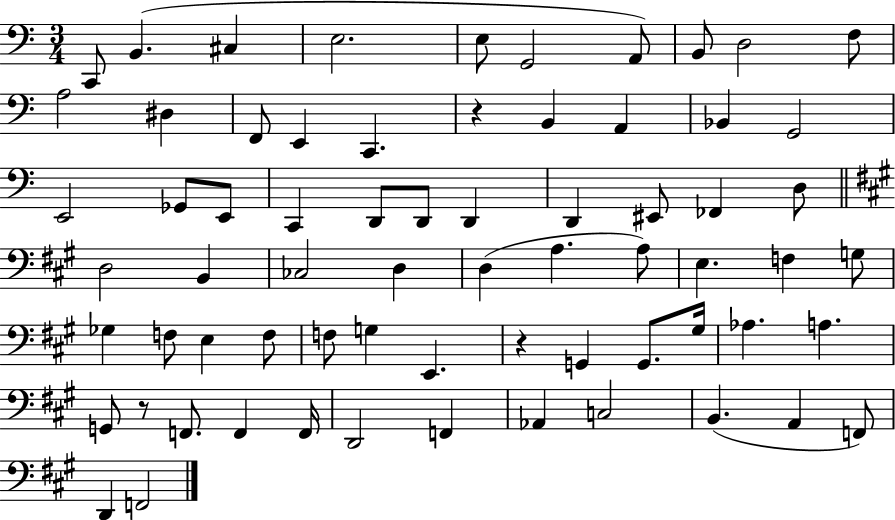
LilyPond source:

{
  \clef bass
  \numericTimeSignature
  \time 3/4
  \key c \major
  c,8 b,4.( cis4 | e2. | e8 g,2 a,8) | b,8 d2 f8 | \break a2 dis4 | f,8 e,4 c,4. | r4 b,4 a,4 | bes,4 g,2 | \break e,2 ges,8 e,8 | c,4 d,8 d,8 d,4 | d,4 eis,8 fes,4 d8 | \bar "||" \break \key a \major d2 b,4 | ces2 d4 | d4( a4. a8) | e4. f4 g8 | \break ges4 f8 e4 f8 | f8 g4 e,4. | r4 g,4 g,8. gis16 | aes4. a4. | \break g,8 r8 f,8. f,4 f,16 | d,2 f,4 | aes,4 c2 | b,4.( a,4 f,8) | \break d,4 f,2 | \bar "|."
}